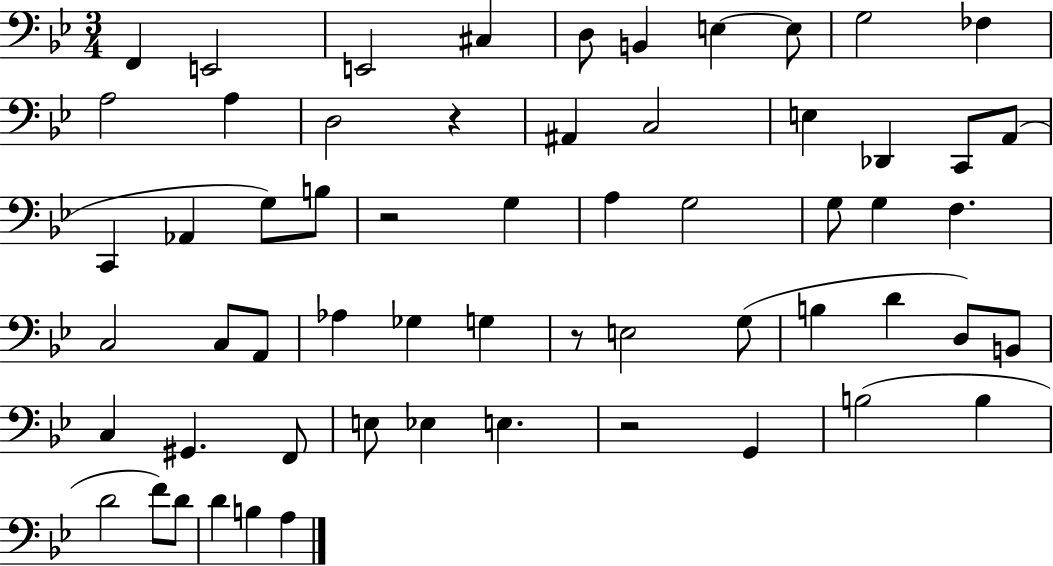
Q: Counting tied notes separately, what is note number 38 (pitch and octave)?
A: B3